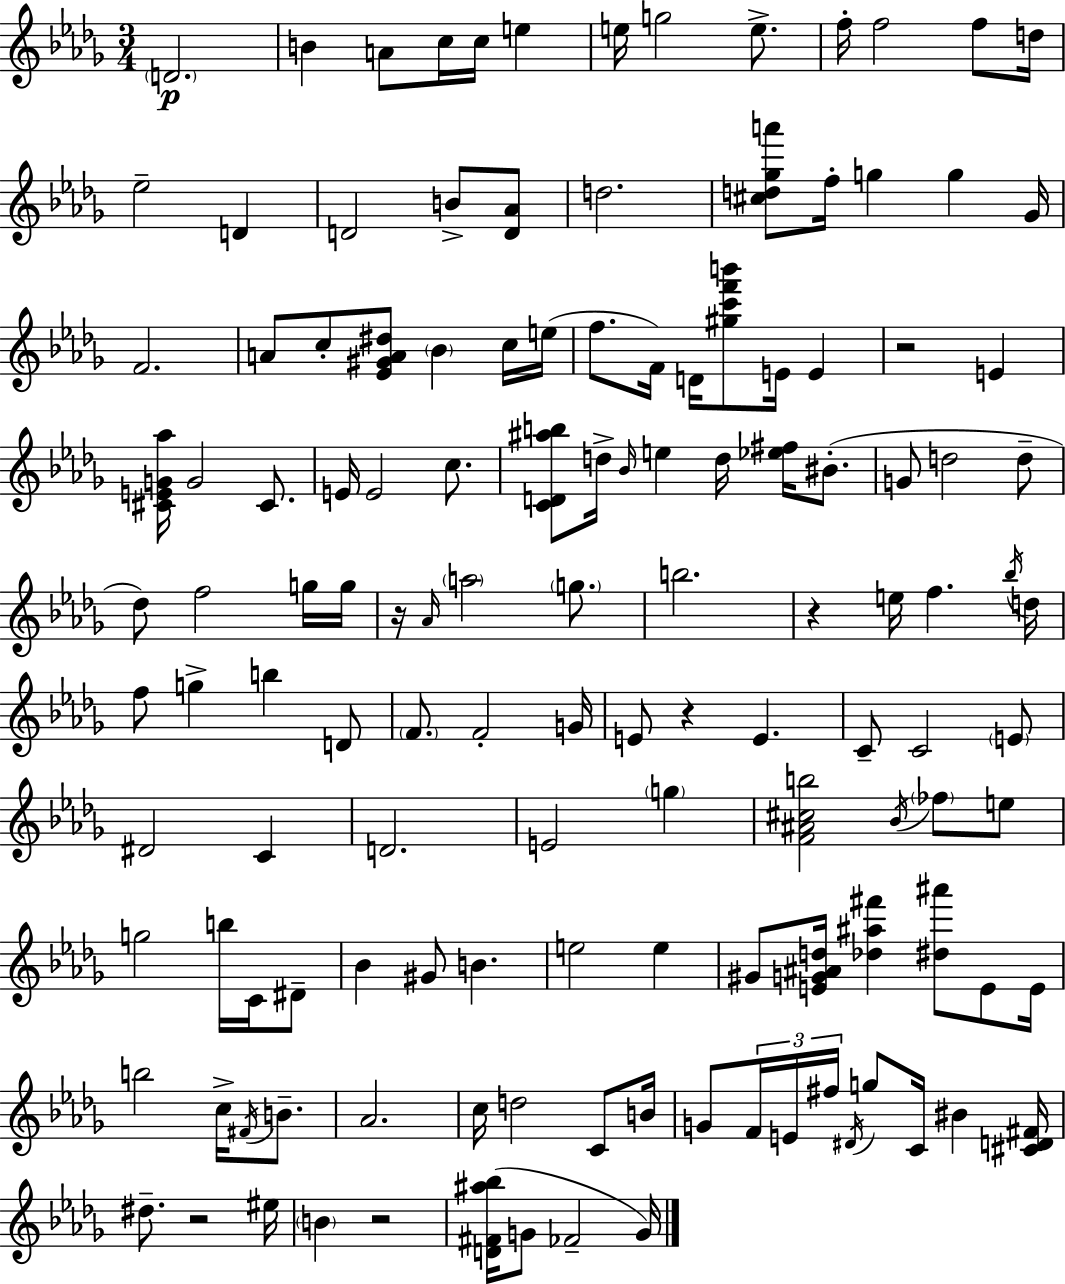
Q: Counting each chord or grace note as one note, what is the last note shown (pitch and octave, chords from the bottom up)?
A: G4